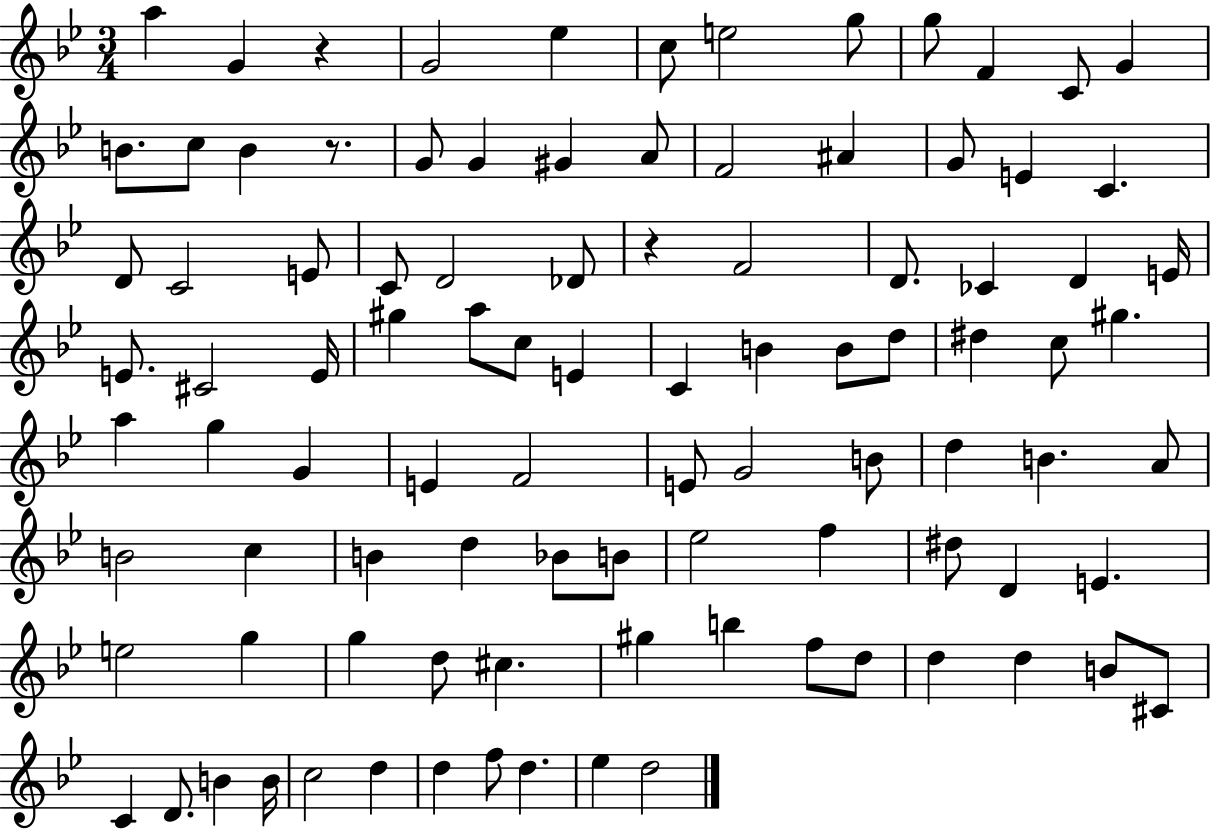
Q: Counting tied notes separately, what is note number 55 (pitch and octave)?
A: G4